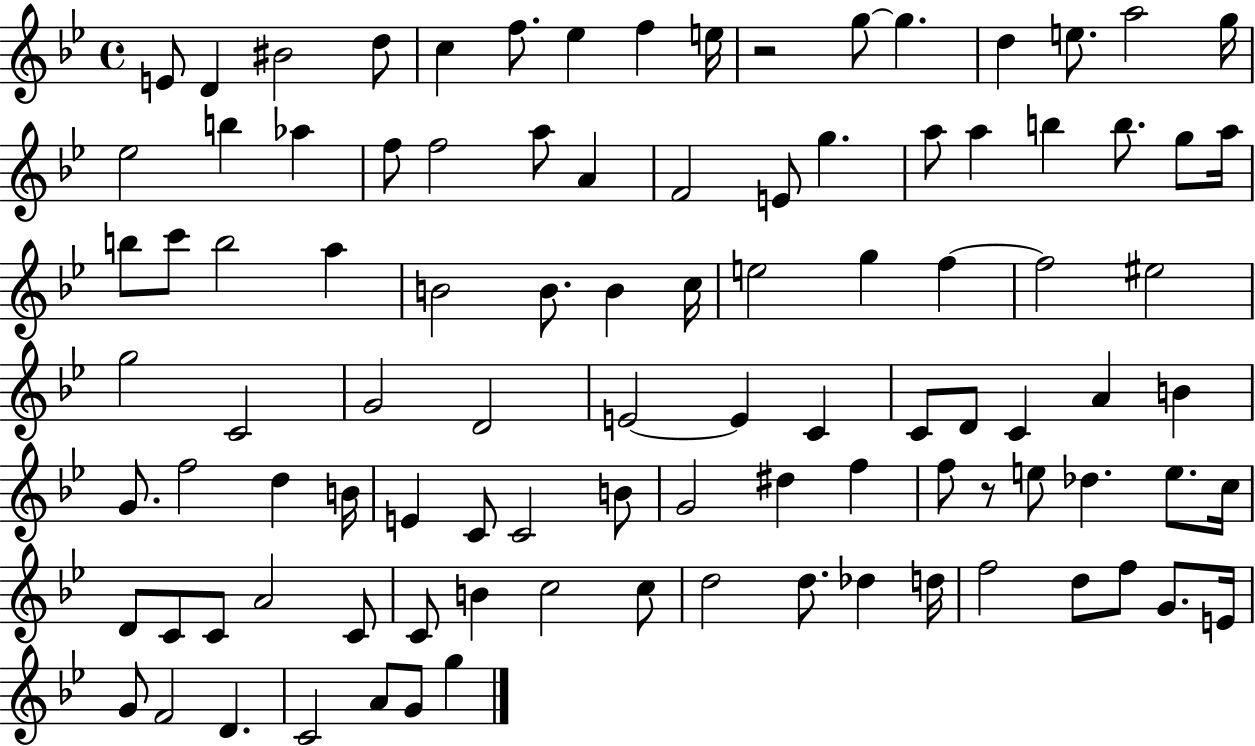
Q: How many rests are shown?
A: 2